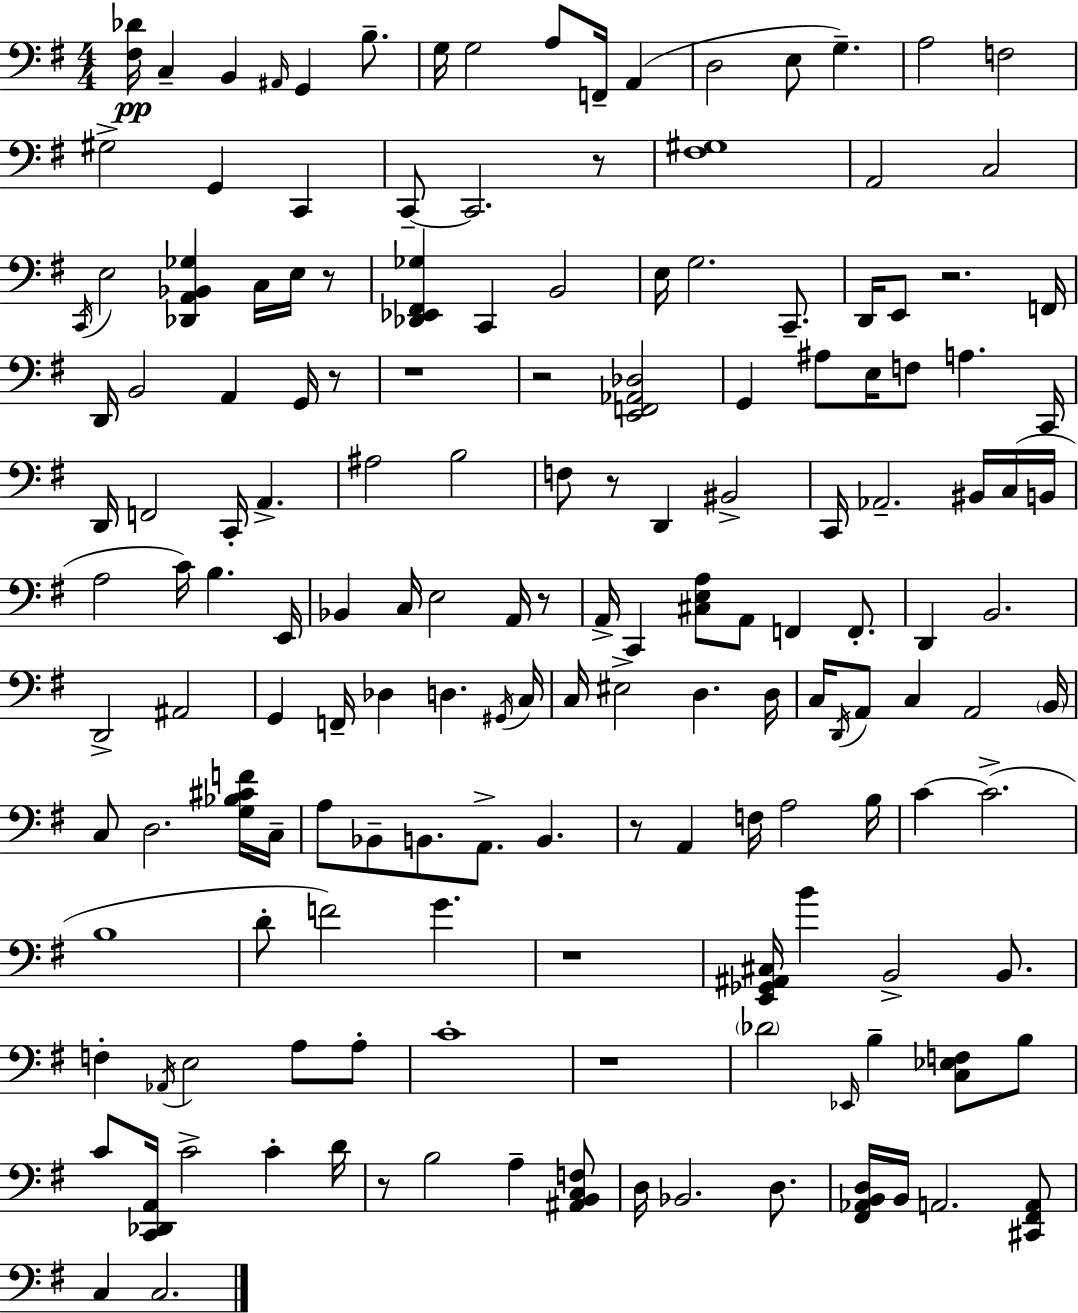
{
  \clef bass
  \numericTimeSignature
  \time 4/4
  \key g \major
  <fis des'>16\pp c4-- b,4 \grace { ais,16 } g,4 b8.-- | g16 g2 a8 f,16-- a,4( | d2 e8 g4.--) | a2 f2 | \break gis2-> g,4 c,4 | c,8--~ c,2. r8 | <fis gis>1 | a,2 c2 | \break \acciaccatura { c,16 } e2 <des, a, bes, ges>4 c16 e16 r8 | <des, ees, fis, ges>4 c,4 b,2 | e16 g2. c,8.-- | d,16 e,8 r2. f,16 | \break d,16 b,2 a,4 g,16 r8 | r1 | r2 <e, f, aes, des>2 | g,4 ais8 e16 f8 a4. c,16 | \break d,16 f,2 c,16-. a,4.-> | ais2 b2 | f8 r8 d,4 bis,2-> | c,16 aes,2.-- bis,16 c16( b,16 | \break a2 c'16) b4. e,16 | bes,4 c16 e2 a,16 r8 | a,16-> c,4 <cis e a>8 a,8 f,4 f,8.-. | d,4 b,2. | \break d,2-> ais,2 | g,4 f,16-- des4 d4. \acciaccatura { gis,16 } c16 | c16 eis2-> d4. d16 | c16 \acciaccatura { d,16 } a,8 c4 a,2 \parenthesize b,16 | \break c8 d2. <g bes cis' f'>16 c16-- | a8 bes,8-- b,8. a,8.-> b,4. | r8 a,4 f16 a2 b16 | c'4~ c'2.->( | \break b1 | d'8-. f'2) g'4. | r1 | <e, ges, ais, cis>16 b'4 b,2-> b,8. | \break f4-. \acciaccatura { aes,16 } e2 a8 a8-. | c'1-. | r1 | \parenthesize des'2 \grace { ees,16 } b4-- <c ees f>8 b8 | \break c'8 <c, des, a,>16 c'2-> c'4-. d'16 | r8 b2 a4-- <ais, b, c f>8 | d16 bes,2. d8. | <fis, aes, b, d>16 b,16 a,2. <cis, fis, a,>8 | \break c4 c2. | \bar "|."
}